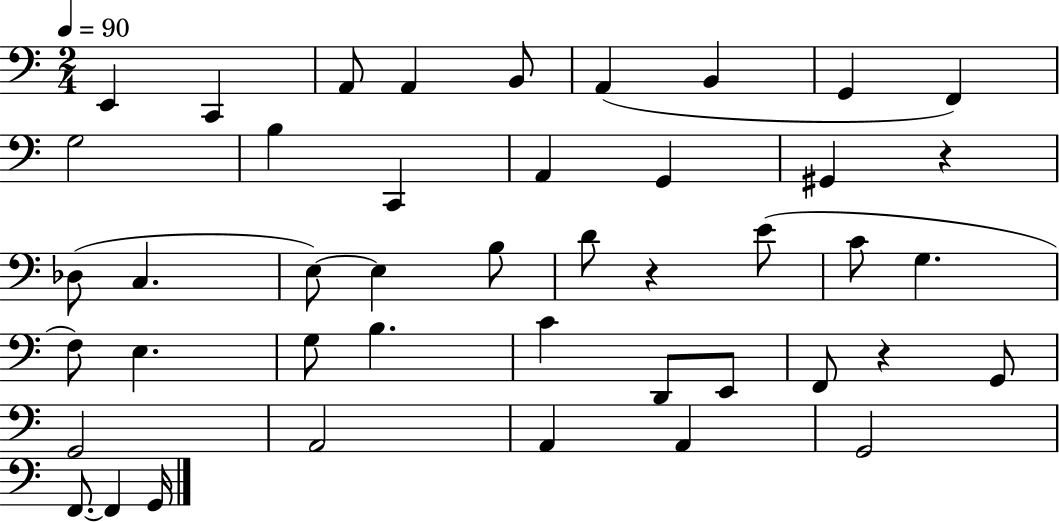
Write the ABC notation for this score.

X:1
T:
M:2/4
L:1/8
Q:1/4=90
K:C clef=bass
E,,2 C,,2 | A,, A,,2 B,, | (A,,2 B,,2 | G,,2 F,,2) |
G,4 | B,2 C,,2 | A,,2 G,,2 | ^G,,2 z2 |
(_D, C,3 | E,-) E,2 B, | D z2 (E | C G,3 |
F,) E,3 | G, B,3 | C2 D,, E,, | F,, z2 G,, |
G,,4 | A,,4 | A,,2 A,,2 | G,,4 |
F,,3/2- F,,2 G,,/2 |]